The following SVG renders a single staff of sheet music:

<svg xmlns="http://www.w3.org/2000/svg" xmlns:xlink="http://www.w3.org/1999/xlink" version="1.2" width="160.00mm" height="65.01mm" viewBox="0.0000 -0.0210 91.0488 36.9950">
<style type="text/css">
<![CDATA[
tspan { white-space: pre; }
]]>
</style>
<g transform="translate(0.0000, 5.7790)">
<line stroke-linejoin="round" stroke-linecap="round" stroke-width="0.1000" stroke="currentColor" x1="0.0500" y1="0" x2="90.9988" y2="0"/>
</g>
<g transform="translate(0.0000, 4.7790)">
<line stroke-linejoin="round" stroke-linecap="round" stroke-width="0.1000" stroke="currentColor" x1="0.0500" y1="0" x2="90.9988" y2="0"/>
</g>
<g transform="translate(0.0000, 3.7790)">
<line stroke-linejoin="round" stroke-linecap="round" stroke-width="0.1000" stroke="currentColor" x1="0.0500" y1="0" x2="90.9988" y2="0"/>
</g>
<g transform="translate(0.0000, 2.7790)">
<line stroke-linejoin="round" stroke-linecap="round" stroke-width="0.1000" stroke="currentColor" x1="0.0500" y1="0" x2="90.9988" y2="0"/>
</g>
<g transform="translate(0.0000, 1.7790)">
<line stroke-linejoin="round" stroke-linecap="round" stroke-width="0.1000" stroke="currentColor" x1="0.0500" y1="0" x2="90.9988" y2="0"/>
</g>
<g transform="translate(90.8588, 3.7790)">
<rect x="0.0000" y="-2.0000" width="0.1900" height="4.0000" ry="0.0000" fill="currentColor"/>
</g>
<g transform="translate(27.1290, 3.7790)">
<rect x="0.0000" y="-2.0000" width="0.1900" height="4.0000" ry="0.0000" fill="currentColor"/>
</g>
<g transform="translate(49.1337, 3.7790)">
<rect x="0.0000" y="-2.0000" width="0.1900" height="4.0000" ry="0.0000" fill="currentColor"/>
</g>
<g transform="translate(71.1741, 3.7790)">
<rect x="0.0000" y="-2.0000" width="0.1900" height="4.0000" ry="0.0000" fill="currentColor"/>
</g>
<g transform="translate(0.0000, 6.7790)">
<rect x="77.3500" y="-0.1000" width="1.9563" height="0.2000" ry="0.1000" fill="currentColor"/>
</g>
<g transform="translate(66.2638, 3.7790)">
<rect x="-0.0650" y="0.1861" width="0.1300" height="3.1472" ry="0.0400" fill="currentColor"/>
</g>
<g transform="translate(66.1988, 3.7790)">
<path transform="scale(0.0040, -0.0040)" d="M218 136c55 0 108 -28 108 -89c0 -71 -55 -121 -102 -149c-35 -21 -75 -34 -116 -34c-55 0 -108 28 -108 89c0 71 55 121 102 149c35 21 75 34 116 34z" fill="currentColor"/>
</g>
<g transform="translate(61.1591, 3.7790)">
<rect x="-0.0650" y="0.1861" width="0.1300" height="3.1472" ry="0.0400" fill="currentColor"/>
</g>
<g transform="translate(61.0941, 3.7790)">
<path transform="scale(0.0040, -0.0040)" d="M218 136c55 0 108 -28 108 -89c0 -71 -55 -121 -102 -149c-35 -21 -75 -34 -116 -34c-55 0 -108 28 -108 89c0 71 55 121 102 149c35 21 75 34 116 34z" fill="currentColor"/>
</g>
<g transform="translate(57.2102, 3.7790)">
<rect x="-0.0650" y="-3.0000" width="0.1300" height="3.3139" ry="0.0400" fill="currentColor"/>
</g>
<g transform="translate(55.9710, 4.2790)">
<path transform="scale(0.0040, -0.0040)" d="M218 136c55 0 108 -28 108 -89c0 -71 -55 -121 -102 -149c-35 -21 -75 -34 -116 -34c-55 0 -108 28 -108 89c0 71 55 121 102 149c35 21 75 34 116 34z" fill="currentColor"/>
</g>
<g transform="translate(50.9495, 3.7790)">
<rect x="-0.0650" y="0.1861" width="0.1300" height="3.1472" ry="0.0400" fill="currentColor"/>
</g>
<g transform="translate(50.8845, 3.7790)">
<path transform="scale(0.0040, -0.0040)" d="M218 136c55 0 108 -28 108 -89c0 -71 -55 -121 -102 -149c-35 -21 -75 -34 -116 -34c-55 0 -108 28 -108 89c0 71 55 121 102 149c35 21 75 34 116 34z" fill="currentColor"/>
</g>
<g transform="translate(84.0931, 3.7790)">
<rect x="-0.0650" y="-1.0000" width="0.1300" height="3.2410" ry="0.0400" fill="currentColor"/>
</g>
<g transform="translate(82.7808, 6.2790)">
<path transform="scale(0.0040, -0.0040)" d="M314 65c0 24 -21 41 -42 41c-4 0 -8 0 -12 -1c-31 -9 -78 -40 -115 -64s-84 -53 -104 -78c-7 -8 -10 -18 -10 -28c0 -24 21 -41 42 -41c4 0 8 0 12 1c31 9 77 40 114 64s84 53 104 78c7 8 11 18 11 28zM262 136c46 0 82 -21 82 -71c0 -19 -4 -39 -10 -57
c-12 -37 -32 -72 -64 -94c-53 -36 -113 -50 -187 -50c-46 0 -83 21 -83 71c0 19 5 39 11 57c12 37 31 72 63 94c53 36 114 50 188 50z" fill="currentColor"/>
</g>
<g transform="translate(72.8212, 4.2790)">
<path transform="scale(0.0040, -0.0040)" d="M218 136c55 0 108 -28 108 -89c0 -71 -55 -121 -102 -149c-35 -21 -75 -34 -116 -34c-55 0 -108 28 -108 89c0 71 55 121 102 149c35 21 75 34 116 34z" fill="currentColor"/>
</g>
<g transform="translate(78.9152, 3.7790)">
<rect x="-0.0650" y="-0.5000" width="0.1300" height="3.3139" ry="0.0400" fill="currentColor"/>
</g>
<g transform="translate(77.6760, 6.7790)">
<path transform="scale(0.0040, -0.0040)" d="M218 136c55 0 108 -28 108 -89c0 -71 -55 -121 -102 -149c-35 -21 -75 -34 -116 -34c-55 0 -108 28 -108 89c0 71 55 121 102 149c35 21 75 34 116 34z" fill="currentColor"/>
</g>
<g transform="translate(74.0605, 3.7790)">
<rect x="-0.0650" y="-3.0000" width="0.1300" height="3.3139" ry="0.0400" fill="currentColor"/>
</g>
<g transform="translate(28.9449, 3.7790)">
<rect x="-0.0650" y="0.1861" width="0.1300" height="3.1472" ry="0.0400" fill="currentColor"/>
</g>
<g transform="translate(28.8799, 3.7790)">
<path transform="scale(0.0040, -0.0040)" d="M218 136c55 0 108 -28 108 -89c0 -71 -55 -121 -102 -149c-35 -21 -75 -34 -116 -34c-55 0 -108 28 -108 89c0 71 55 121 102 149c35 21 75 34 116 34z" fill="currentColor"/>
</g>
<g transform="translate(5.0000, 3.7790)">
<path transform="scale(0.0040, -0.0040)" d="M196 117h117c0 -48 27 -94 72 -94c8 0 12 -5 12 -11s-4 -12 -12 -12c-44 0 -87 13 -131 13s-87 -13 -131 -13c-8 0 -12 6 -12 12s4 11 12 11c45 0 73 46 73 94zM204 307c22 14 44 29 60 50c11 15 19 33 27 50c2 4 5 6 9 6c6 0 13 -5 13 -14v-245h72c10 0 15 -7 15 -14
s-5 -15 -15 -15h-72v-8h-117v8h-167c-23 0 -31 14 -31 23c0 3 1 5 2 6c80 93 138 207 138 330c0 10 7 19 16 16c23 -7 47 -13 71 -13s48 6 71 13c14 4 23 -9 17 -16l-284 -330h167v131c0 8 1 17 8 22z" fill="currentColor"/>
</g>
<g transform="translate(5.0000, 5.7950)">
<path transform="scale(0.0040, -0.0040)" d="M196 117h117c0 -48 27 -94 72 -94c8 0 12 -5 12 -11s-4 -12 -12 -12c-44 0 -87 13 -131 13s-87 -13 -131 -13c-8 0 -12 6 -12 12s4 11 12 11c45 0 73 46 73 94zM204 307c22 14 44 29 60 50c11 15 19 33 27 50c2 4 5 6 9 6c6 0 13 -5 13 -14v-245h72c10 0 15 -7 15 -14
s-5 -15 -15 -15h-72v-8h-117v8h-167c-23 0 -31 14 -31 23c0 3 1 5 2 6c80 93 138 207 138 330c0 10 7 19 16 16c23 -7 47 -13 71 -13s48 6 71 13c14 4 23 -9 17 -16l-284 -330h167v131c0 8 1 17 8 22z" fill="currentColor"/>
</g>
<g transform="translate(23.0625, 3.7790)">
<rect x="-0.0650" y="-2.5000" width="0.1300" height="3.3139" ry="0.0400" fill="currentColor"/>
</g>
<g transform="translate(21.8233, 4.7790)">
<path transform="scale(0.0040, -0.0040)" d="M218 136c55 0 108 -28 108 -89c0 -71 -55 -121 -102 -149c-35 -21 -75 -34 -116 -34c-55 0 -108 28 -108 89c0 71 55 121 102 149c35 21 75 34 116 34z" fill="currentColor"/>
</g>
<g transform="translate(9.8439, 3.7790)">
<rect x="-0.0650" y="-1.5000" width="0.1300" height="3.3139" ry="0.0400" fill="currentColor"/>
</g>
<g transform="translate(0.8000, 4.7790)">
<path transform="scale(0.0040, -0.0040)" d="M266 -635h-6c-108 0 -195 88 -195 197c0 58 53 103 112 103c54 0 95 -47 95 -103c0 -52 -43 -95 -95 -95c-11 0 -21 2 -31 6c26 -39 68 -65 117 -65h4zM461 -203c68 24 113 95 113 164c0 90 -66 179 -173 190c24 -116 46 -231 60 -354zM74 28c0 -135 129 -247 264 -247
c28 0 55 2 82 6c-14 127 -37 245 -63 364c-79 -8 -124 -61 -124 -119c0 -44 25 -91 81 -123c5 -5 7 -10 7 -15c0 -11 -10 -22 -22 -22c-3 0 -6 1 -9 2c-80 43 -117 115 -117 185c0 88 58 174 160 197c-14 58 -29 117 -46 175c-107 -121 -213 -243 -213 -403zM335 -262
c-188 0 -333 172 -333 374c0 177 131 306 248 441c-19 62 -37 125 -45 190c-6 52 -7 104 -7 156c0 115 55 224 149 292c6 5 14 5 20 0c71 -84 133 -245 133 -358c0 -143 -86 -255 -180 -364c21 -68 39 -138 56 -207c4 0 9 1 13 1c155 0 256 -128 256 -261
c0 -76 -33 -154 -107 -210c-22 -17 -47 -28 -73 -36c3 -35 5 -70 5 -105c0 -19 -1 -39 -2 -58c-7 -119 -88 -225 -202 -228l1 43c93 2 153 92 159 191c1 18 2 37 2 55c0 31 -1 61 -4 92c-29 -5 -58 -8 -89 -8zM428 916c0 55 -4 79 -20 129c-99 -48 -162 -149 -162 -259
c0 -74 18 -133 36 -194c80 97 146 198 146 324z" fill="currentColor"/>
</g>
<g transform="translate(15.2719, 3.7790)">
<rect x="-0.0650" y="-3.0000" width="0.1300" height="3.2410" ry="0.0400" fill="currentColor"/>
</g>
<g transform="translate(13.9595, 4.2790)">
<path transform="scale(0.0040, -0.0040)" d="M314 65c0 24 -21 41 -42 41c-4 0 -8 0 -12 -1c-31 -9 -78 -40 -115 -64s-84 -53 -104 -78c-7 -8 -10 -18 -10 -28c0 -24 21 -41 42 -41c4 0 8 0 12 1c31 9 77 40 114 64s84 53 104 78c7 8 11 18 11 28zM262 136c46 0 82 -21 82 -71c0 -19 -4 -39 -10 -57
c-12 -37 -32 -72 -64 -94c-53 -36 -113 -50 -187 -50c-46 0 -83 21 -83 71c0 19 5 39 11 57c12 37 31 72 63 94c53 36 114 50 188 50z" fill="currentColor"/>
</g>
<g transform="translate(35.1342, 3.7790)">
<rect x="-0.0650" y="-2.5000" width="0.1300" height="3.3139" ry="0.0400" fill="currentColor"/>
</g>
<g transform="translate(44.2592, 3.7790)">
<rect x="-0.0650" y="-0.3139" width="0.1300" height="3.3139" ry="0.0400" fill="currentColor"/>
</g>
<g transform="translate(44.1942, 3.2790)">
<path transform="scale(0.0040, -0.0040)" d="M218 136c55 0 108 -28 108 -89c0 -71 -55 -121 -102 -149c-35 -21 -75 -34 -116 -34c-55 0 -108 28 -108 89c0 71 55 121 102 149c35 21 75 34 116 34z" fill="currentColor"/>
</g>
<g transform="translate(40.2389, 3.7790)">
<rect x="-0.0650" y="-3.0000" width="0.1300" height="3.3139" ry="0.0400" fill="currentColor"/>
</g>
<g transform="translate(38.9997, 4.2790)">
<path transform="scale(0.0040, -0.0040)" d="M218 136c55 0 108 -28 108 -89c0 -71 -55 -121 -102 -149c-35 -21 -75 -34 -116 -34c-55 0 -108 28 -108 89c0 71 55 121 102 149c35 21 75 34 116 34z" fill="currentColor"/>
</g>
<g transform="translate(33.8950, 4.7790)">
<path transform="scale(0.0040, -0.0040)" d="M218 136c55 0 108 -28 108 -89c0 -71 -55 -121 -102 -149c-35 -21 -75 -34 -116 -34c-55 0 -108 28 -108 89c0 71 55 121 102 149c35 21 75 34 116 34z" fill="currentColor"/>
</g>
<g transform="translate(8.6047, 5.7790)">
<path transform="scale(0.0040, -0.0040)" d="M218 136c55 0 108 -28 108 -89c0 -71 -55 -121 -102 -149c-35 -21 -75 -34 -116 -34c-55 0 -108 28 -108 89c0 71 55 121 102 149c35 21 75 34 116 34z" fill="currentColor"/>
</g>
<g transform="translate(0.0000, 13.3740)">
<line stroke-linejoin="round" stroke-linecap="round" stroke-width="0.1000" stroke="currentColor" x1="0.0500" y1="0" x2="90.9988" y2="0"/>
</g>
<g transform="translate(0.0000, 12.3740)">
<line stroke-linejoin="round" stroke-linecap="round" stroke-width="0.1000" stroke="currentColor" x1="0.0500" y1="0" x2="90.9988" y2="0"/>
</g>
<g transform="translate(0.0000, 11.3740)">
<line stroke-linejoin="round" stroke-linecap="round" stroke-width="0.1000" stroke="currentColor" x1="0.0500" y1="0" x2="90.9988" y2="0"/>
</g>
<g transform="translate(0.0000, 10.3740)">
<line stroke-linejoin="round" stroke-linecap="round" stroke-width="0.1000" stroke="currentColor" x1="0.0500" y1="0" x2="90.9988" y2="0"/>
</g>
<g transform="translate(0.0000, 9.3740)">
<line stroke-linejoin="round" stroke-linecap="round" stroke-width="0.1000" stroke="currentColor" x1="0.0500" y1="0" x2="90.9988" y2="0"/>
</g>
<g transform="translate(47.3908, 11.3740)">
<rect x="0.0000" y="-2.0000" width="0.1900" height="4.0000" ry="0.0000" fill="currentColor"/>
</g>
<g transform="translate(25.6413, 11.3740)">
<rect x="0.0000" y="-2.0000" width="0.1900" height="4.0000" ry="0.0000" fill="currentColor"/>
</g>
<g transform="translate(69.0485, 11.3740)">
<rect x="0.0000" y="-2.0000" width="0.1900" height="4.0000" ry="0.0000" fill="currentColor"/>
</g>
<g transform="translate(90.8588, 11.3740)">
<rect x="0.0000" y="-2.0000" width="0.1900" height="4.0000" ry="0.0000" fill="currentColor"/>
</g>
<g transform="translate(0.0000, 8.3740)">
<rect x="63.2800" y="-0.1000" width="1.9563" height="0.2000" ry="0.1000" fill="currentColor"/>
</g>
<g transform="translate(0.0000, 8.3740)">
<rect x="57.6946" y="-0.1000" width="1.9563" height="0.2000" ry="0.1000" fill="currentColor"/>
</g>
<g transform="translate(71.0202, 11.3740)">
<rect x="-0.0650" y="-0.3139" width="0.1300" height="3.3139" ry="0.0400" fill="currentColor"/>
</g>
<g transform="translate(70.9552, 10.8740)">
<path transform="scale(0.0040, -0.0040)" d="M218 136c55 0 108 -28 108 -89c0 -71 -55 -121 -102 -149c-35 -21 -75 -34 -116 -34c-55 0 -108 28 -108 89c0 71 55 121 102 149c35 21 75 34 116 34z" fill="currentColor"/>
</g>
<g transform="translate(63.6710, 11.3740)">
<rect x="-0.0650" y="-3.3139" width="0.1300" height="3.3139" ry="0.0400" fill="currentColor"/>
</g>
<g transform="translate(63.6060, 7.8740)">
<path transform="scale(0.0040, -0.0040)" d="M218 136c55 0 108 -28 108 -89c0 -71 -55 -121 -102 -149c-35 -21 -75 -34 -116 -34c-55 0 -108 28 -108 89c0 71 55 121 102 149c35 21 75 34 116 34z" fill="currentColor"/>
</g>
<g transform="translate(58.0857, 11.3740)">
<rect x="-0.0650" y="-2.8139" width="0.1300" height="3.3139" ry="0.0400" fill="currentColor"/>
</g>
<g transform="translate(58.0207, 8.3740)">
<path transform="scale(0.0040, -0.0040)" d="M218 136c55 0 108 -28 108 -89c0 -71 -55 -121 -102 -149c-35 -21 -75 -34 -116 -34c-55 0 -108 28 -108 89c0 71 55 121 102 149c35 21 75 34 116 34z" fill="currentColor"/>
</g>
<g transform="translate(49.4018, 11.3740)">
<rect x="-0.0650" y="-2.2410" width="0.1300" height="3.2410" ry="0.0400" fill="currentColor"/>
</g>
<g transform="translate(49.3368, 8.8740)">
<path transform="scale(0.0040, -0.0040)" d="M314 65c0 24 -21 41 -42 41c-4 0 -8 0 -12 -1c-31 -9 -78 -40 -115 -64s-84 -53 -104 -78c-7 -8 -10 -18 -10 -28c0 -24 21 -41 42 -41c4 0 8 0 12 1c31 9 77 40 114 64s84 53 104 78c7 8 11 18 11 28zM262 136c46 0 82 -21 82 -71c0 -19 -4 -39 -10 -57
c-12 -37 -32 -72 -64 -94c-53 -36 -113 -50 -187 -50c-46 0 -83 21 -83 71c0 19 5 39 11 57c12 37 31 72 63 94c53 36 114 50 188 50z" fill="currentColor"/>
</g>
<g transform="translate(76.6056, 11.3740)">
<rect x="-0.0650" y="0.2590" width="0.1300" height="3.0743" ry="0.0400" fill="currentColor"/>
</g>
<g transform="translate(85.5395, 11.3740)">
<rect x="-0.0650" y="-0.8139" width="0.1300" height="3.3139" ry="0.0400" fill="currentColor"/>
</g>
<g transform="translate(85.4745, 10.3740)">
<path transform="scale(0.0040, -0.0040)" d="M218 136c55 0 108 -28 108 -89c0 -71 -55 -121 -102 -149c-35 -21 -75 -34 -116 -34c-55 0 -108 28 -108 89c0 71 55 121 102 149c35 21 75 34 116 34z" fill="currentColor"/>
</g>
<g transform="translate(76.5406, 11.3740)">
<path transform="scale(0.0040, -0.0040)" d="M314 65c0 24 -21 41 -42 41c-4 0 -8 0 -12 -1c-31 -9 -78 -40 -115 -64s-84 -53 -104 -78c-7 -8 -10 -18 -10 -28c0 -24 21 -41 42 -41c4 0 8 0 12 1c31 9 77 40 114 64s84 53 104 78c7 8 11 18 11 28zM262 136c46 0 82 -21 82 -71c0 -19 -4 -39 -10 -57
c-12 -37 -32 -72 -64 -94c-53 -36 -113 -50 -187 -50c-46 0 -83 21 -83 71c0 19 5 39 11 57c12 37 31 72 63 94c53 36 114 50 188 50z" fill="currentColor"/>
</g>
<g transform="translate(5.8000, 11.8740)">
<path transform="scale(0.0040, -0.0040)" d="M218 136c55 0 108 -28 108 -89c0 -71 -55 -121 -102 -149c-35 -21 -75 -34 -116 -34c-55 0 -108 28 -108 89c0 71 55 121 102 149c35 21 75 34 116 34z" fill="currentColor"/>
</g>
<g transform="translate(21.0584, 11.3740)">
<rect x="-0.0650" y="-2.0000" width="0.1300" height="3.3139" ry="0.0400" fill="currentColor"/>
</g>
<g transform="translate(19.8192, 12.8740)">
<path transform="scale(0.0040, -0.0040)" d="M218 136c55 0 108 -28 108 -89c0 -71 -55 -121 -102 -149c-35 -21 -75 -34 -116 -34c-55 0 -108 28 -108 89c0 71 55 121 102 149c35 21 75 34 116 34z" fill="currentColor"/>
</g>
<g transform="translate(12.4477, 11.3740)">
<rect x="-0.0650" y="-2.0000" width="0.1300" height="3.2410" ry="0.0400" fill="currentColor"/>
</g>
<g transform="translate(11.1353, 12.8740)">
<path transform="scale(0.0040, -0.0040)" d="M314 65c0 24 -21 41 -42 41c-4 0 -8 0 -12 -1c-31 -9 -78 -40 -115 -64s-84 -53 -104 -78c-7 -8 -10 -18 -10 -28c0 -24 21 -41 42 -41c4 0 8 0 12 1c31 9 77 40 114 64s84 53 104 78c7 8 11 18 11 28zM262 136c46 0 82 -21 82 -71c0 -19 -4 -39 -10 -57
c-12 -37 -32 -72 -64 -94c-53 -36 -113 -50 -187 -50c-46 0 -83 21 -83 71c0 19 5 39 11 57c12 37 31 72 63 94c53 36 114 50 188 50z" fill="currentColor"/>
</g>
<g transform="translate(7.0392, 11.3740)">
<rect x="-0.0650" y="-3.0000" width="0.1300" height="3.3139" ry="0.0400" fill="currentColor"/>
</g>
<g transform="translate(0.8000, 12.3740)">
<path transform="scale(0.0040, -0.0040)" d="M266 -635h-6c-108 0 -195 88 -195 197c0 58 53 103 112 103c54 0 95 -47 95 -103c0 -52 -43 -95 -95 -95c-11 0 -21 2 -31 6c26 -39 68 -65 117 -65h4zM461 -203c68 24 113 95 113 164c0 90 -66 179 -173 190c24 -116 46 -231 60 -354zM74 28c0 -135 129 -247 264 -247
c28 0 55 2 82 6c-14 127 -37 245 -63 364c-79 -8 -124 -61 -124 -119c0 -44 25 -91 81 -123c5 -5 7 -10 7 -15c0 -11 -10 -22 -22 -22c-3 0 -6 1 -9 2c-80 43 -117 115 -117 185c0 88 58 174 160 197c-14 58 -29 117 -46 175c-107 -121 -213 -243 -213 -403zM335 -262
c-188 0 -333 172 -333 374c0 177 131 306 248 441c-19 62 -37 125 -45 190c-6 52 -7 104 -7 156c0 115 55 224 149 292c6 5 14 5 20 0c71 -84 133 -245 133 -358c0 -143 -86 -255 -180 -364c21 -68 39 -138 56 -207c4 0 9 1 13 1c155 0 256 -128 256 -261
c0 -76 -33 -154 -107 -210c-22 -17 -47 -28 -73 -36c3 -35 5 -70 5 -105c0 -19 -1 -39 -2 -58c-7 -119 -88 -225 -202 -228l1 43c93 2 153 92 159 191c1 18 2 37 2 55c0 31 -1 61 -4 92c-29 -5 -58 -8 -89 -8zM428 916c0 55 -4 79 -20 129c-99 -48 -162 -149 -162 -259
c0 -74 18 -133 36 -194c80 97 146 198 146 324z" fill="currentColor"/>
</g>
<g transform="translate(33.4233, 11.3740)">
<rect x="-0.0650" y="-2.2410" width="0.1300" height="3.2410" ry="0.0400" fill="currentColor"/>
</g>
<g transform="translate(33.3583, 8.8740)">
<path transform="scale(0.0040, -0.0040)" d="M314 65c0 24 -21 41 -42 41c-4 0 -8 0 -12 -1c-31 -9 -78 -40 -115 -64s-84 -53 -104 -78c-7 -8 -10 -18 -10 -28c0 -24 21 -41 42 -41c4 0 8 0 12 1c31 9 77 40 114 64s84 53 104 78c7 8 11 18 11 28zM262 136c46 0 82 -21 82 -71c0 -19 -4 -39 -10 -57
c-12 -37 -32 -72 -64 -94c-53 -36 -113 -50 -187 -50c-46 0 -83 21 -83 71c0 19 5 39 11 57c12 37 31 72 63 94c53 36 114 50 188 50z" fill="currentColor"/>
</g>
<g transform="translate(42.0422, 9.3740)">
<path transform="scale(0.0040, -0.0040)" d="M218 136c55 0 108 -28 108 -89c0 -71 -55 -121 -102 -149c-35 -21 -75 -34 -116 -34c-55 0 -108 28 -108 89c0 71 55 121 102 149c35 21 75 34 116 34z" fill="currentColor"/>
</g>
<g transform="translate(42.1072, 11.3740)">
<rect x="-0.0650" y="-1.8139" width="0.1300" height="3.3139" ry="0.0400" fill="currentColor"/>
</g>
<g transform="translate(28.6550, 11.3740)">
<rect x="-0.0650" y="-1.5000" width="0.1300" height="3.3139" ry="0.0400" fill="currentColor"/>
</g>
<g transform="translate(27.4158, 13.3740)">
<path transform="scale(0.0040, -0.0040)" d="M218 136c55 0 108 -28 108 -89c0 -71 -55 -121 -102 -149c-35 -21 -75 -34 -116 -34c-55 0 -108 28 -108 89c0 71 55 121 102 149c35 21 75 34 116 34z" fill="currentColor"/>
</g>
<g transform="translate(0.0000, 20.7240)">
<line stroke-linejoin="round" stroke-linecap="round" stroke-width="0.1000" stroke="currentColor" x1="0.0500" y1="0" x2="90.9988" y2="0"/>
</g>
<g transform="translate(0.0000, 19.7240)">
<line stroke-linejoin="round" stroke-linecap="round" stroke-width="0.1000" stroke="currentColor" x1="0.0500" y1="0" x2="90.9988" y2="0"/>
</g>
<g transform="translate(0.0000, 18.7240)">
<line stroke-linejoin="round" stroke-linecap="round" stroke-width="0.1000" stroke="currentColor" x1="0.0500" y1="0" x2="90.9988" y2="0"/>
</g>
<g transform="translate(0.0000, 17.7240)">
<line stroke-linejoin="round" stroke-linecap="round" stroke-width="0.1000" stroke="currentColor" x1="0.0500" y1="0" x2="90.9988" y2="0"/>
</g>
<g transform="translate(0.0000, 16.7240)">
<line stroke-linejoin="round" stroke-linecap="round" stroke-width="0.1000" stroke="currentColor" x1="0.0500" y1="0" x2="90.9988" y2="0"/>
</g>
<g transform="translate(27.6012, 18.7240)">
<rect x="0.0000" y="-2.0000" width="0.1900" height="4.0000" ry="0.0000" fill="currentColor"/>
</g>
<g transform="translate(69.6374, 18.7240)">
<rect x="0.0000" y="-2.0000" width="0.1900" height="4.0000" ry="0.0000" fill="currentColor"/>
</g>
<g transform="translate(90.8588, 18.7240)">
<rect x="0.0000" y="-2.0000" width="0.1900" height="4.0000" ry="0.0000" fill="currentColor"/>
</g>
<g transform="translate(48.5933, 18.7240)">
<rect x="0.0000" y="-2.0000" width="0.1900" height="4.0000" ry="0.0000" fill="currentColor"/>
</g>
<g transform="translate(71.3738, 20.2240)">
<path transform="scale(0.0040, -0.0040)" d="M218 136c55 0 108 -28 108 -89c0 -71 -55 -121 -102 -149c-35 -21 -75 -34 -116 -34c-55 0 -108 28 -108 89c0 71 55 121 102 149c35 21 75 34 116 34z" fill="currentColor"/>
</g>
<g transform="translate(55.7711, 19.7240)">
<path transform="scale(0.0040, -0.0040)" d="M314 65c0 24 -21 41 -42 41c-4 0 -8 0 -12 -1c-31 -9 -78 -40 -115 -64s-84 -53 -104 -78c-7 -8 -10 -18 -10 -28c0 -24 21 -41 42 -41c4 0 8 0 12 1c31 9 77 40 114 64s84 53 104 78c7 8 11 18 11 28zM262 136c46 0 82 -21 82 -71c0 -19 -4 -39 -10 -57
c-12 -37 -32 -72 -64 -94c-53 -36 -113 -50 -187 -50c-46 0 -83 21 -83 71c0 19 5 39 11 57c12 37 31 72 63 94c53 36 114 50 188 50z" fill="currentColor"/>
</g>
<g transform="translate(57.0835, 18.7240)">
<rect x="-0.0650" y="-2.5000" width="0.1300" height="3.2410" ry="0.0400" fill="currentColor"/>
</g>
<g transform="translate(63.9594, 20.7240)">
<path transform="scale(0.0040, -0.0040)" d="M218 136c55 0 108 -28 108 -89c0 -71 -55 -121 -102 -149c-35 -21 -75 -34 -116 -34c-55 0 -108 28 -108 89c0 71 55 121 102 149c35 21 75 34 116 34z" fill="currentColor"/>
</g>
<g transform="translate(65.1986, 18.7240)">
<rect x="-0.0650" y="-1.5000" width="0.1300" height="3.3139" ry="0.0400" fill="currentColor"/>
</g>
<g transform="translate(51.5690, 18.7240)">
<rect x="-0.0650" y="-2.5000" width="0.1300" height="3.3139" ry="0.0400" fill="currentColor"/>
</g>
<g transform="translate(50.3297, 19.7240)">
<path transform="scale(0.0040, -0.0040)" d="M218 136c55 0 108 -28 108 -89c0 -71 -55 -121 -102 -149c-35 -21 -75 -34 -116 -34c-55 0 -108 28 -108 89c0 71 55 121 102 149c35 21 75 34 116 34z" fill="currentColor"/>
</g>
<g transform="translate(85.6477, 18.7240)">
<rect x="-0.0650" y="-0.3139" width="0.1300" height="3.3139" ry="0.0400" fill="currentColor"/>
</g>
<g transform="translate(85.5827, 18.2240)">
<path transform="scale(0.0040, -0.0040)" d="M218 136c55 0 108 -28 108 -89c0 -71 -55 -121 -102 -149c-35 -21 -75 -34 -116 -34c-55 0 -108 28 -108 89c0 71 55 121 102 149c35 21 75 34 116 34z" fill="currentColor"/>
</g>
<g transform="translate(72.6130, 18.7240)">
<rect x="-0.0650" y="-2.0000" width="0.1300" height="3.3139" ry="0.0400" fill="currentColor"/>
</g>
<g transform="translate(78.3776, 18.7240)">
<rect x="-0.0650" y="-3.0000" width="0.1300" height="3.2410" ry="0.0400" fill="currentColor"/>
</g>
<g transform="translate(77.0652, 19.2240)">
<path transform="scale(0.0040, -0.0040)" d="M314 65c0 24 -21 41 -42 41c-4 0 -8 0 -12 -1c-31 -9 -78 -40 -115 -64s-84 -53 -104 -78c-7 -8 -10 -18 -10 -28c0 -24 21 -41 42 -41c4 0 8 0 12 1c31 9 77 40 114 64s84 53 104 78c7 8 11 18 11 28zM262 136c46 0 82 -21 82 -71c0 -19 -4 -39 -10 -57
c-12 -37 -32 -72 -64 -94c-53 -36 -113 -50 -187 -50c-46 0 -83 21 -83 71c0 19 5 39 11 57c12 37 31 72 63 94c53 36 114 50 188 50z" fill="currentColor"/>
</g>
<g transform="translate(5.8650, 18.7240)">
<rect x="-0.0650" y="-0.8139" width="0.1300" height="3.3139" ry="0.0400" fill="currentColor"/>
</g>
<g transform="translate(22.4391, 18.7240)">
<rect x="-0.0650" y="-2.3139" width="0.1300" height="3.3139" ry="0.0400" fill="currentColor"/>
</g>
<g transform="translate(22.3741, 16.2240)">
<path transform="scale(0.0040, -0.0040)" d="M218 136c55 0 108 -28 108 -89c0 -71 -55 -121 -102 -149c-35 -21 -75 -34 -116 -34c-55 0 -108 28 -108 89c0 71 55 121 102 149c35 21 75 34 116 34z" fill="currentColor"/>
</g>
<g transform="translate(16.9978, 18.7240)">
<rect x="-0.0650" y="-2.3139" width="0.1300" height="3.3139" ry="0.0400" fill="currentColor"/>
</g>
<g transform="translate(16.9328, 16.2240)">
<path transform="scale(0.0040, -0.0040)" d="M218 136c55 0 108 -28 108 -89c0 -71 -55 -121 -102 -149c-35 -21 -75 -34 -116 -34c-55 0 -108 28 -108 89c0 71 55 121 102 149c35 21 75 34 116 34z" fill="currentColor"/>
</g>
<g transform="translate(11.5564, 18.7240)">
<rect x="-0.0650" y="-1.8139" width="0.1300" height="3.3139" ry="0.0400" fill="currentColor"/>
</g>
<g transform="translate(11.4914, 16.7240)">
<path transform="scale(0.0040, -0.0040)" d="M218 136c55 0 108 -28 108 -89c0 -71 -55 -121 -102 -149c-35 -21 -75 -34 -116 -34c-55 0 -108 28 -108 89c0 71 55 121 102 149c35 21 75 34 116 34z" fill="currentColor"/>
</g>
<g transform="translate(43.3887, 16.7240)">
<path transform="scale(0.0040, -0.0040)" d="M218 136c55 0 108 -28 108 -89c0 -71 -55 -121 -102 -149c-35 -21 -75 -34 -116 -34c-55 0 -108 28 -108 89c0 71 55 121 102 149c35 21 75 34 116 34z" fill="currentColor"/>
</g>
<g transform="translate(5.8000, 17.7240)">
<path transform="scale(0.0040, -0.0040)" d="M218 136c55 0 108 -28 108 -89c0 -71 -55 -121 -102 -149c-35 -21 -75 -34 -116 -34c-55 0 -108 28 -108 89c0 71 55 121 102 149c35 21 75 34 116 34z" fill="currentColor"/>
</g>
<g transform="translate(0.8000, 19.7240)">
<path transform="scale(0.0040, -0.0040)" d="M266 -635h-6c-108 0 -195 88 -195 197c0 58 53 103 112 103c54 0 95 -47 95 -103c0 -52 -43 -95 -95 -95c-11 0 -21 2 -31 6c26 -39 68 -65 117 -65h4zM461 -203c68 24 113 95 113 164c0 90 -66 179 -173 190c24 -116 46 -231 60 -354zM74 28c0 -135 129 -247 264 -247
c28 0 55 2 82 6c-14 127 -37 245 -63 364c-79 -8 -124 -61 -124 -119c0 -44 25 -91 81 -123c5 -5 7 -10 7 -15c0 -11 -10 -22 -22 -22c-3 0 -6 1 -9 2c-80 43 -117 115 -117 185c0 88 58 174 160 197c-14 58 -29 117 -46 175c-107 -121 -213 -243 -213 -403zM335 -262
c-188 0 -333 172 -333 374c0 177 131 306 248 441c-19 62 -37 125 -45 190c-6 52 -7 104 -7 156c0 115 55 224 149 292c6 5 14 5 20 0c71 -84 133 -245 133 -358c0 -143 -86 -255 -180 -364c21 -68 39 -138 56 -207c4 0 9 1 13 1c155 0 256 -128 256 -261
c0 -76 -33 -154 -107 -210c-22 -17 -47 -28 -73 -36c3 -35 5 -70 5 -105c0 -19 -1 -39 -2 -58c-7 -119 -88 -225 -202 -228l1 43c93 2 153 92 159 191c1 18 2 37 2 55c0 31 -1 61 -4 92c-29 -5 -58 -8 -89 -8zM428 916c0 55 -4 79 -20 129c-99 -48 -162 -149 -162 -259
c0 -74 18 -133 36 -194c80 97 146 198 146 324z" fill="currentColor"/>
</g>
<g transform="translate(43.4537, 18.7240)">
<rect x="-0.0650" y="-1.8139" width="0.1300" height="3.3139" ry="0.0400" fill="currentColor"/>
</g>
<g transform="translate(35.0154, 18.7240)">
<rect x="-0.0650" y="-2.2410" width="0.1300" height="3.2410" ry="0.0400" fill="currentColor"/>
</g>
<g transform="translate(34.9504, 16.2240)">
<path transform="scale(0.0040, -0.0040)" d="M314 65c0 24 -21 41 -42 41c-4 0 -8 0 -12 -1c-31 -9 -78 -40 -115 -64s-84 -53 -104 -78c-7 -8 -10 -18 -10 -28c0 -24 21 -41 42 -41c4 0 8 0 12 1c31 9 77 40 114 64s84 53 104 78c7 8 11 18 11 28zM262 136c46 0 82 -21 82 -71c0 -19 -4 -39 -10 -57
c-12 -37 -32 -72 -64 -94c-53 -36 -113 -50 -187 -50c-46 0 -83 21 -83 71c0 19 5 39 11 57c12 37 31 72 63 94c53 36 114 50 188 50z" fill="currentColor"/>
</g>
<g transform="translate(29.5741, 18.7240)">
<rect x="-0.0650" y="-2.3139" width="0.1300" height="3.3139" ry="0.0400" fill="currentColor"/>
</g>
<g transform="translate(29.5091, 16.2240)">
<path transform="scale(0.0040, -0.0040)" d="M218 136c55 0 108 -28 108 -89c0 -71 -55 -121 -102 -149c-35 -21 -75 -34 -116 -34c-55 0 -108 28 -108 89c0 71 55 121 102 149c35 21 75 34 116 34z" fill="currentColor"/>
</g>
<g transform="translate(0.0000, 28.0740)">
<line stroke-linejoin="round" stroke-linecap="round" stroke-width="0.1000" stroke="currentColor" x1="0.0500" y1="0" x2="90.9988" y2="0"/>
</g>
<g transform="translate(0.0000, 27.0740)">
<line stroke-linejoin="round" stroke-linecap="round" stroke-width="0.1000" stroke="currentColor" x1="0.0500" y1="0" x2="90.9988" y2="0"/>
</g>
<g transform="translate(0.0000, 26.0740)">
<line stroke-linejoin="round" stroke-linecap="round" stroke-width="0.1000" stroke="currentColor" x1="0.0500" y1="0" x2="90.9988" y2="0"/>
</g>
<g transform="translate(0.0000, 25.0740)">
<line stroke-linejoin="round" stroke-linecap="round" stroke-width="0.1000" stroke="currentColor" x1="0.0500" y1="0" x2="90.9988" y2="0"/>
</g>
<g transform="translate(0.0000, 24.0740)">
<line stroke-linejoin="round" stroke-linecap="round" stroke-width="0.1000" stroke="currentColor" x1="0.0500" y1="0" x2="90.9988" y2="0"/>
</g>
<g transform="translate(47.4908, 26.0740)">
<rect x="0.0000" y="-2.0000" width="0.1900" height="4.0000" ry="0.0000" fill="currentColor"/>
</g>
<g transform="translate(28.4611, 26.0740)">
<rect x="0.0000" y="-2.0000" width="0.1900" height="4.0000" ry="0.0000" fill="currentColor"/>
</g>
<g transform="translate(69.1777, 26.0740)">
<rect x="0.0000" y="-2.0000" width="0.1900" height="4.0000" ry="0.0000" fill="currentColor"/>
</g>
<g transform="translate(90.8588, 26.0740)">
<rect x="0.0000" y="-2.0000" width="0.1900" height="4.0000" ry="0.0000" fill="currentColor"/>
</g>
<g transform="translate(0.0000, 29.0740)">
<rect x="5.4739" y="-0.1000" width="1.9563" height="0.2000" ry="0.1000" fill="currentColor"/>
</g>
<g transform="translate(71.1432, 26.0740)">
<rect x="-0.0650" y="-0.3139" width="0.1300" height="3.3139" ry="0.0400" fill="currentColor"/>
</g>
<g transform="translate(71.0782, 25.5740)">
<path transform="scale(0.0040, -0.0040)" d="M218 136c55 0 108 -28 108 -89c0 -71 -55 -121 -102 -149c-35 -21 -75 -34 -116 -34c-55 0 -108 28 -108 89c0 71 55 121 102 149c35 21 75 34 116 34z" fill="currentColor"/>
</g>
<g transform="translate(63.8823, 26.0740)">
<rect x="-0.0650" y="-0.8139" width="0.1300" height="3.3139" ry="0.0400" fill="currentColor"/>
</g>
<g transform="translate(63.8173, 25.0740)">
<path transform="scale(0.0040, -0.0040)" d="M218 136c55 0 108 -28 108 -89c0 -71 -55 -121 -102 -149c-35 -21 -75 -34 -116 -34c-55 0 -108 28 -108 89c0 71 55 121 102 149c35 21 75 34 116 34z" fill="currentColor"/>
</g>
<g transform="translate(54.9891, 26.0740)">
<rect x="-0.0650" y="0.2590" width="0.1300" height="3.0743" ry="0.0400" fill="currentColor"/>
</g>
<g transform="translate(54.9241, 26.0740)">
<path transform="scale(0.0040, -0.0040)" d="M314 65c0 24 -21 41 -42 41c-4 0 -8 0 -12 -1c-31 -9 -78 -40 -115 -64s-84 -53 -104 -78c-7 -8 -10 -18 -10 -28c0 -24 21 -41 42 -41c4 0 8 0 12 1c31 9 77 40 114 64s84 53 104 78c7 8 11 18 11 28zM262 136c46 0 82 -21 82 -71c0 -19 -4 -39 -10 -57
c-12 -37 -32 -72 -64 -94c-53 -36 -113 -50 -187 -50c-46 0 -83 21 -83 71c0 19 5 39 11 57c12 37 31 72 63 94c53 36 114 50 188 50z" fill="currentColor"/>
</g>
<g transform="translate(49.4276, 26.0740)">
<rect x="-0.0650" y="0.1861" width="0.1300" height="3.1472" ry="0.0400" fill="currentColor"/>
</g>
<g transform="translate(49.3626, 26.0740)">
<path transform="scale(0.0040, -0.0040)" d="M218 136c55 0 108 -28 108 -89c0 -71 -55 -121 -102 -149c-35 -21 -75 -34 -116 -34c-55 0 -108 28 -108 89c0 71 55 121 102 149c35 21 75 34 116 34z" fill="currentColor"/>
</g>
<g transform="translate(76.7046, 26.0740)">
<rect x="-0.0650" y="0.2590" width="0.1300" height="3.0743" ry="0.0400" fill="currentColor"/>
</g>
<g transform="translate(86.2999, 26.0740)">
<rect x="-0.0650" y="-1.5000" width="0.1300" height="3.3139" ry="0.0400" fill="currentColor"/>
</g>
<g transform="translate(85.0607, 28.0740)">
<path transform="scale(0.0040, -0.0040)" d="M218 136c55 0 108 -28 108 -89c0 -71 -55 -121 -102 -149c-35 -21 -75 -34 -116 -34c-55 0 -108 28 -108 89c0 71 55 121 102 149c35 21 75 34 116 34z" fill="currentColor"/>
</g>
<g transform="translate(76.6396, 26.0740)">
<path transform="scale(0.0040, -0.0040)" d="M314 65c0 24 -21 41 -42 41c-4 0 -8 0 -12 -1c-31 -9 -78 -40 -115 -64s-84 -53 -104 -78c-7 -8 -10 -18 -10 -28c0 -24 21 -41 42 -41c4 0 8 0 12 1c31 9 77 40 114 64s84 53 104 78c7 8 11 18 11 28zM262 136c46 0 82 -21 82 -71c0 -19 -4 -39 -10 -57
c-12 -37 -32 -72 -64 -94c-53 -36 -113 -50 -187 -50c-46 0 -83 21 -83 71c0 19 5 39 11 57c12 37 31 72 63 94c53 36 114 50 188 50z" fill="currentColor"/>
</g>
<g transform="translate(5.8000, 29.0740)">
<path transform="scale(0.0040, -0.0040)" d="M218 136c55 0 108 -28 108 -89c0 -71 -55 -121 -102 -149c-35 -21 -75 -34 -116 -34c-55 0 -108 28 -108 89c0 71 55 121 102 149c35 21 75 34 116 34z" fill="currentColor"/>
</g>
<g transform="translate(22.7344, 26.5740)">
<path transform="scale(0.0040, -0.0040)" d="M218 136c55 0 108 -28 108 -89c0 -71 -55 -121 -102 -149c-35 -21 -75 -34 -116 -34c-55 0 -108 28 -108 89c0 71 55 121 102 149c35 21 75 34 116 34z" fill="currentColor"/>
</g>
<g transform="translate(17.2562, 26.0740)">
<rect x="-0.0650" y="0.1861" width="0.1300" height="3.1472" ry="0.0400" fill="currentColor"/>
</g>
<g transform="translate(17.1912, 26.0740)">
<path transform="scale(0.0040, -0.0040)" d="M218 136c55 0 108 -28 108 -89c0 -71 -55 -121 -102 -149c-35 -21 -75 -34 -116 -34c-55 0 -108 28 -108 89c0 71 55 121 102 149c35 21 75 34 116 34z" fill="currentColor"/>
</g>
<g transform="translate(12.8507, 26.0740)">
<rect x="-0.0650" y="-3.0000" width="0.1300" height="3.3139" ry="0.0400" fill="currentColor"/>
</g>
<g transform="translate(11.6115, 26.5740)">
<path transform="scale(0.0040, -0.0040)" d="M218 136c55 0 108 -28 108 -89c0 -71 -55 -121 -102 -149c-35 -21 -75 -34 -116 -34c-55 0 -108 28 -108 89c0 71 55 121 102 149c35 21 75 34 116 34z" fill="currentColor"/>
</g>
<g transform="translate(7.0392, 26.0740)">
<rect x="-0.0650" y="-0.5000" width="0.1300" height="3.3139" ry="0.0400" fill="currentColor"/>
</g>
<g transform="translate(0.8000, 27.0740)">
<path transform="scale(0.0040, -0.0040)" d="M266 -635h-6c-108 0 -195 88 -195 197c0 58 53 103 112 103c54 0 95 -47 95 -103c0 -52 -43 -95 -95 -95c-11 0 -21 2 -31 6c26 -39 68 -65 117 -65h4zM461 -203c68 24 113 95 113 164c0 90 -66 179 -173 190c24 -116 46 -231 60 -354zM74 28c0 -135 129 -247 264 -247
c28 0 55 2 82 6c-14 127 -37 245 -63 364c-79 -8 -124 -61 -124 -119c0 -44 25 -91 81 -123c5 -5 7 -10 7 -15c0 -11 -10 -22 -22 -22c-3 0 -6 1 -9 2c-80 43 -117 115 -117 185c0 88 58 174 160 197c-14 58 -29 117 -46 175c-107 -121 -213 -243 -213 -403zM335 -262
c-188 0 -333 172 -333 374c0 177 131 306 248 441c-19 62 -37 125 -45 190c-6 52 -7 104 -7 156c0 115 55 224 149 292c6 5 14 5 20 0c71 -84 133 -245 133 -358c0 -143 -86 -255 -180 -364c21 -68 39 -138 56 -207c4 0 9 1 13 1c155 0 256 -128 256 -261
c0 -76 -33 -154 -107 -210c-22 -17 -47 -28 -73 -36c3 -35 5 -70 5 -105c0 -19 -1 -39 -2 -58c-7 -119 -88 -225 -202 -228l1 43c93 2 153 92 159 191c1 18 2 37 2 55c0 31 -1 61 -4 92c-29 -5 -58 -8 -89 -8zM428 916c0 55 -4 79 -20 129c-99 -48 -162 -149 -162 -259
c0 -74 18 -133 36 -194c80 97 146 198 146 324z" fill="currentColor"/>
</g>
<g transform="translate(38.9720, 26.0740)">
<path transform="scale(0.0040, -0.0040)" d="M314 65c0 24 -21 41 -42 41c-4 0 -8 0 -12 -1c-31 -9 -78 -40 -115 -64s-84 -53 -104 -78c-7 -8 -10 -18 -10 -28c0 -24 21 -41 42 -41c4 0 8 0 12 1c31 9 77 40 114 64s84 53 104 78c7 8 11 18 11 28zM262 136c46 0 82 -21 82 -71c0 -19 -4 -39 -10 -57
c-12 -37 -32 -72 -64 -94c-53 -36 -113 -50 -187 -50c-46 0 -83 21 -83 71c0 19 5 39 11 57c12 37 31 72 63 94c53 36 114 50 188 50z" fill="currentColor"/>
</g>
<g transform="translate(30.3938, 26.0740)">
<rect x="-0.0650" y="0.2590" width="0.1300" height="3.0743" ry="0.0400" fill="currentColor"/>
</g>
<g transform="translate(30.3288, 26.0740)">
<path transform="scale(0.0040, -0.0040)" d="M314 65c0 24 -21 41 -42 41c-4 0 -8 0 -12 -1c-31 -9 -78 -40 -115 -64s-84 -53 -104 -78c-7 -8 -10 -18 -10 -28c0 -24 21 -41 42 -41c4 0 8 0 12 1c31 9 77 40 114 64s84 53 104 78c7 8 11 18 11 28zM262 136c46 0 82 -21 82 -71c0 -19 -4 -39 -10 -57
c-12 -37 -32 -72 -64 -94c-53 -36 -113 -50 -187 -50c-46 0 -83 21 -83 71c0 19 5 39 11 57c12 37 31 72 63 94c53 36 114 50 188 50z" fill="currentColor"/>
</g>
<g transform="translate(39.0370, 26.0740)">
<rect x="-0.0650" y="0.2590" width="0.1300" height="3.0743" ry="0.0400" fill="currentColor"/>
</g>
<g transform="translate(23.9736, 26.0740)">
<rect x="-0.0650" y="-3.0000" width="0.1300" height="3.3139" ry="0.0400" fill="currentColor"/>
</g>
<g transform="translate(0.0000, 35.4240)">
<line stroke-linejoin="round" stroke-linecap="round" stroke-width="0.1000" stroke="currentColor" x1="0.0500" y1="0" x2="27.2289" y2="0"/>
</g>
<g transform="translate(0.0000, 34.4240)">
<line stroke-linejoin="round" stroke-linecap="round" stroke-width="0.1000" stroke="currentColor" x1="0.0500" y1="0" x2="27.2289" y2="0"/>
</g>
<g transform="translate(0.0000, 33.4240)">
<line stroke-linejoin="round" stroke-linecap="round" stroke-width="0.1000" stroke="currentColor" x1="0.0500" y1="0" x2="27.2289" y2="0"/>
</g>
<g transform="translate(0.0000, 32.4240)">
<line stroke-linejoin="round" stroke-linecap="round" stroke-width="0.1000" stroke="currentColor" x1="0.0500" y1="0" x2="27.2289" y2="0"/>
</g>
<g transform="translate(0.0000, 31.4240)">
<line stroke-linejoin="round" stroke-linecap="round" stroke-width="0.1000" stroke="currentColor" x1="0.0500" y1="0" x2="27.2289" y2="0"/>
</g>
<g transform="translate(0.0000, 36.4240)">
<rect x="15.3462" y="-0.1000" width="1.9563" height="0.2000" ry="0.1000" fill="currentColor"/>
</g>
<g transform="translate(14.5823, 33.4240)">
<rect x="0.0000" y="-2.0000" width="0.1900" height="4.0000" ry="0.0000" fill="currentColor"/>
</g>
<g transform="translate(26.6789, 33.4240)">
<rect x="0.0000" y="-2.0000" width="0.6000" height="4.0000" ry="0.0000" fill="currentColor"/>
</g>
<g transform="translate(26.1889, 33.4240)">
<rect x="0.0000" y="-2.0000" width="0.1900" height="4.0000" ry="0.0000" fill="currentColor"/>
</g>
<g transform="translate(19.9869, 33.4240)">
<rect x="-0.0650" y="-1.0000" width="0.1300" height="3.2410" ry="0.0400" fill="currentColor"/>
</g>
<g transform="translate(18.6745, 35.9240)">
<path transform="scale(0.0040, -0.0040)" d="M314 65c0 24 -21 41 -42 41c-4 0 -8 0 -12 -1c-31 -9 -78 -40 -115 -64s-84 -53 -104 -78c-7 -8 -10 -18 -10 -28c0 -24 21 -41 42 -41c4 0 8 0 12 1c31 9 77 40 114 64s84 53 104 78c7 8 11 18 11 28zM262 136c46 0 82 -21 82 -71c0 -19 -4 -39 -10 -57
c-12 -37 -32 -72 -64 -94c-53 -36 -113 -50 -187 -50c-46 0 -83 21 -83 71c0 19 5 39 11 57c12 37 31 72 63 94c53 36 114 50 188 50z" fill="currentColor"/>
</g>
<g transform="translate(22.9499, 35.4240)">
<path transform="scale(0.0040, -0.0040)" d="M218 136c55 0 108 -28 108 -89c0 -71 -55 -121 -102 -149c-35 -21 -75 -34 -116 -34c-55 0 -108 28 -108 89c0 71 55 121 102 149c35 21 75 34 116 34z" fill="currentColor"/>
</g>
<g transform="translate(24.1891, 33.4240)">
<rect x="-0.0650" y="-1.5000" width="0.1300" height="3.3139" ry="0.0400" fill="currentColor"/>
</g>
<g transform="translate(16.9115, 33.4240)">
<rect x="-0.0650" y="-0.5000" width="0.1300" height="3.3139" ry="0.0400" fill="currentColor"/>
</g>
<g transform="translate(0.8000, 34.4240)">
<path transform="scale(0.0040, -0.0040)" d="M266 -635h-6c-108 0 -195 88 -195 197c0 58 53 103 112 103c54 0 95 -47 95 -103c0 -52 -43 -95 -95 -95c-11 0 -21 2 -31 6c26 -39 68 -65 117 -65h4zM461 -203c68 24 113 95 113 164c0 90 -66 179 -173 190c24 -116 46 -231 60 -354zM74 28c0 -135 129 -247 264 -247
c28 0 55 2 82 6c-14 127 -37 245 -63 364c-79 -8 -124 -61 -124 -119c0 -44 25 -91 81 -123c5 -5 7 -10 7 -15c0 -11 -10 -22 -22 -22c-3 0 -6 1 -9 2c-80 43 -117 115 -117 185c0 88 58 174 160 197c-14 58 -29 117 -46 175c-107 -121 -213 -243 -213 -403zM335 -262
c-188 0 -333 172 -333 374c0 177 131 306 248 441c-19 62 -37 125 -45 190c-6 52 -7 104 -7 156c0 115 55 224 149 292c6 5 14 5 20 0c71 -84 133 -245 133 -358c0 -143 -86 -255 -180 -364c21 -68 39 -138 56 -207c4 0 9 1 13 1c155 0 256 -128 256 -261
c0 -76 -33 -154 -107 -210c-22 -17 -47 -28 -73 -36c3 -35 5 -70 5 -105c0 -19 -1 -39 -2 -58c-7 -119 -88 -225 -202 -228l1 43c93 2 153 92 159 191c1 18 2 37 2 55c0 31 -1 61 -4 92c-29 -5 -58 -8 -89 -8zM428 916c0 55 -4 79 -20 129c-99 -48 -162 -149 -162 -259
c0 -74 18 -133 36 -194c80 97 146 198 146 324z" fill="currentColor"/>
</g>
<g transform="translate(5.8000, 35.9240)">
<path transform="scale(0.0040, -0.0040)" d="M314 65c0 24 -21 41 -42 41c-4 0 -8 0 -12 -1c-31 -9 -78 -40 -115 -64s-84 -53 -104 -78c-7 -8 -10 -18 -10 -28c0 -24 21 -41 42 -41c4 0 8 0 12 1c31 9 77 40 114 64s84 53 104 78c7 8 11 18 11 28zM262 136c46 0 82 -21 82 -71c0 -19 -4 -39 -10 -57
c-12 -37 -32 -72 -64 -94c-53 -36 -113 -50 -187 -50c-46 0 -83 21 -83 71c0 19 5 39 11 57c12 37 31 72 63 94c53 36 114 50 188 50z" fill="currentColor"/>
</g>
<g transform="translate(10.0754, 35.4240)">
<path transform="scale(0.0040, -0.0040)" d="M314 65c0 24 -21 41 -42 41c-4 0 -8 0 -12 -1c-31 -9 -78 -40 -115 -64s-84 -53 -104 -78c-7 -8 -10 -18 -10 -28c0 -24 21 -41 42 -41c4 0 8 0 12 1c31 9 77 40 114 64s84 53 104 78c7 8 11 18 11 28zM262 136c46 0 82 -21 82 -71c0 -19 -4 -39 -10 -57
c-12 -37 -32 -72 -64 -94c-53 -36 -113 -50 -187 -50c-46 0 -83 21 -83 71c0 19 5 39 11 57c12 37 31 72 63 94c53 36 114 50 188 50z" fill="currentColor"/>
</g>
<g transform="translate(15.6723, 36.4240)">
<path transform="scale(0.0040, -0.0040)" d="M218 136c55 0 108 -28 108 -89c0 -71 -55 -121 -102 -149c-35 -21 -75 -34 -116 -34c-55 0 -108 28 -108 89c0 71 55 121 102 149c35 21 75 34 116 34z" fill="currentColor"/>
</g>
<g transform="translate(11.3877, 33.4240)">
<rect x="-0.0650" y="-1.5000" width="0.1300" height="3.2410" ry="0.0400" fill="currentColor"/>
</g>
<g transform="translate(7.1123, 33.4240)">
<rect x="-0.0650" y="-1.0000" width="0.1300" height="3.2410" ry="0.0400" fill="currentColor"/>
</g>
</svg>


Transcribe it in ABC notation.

X:1
T:
M:4/4
L:1/8
K:C
E2 A4 G2 | B2 G2 A2 c2 | B2 A2 B2 B2 | A2 C2 D4 |
A2 F4 F2 | E2 g4 f2 | g4 a2 b2 | c2 B4 d2 |
d2 f2 g2 g2 | g2 g4 f2 | G2 G4 E2 | F2 A4 c2 |
C2 A2 B2 A2 | B4 B4 | B2 B4 d2 | c2 B4 E2 |
D4 E4 | C2 D4 E2 |]